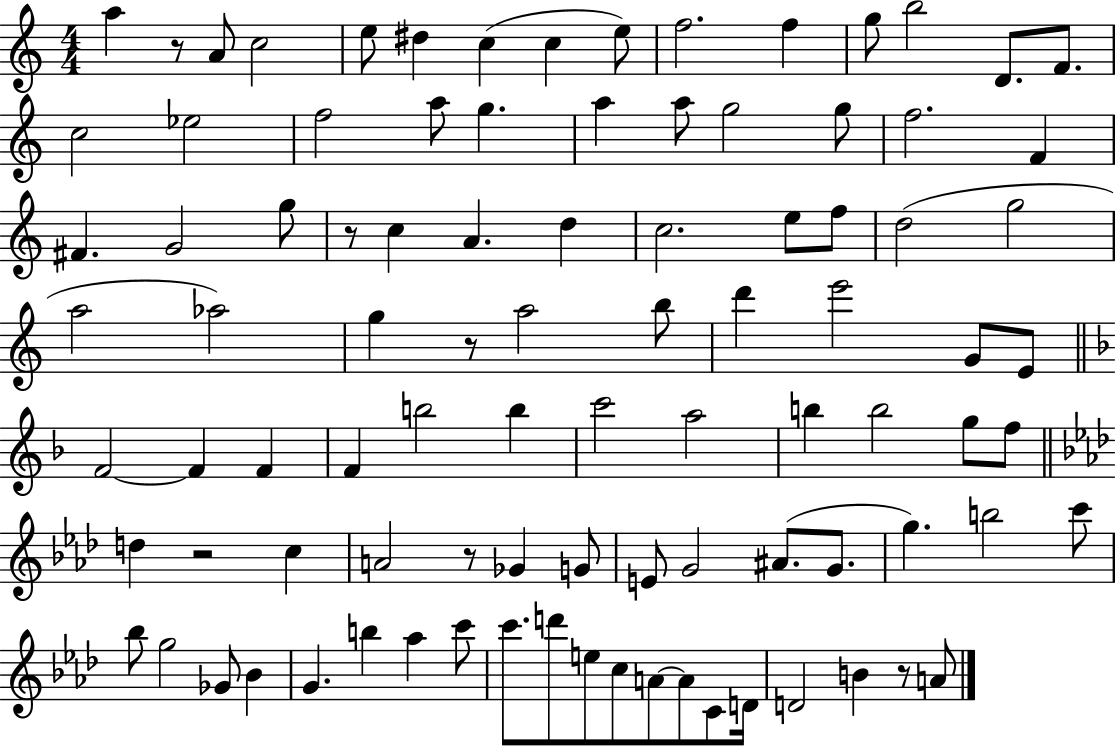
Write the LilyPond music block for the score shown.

{
  \clef treble
  \numericTimeSignature
  \time 4/4
  \key c \major
  a''4 r8 a'8 c''2 | e''8 dis''4 c''4( c''4 e''8) | f''2. f''4 | g''8 b''2 d'8. f'8. | \break c''2 ees''2 | f''2 a''8 g''4. | a''4 a''8 g''2 g''8 | f''2. f'4 | \break fis'4. g'2 g''8 | r8 c''4 a'4. d''4 | c''2. e''8 f''8 | d''2( g''2 | \break a''2 aes''2) | g''4 r8 a''2 b''8 | d'''4 e'''2 g'8 e'8 | \bar "||" \break \key d \minor f'2~ f'4 f'4 | f'4 b''2 b''4 | c'''2 a''2 | b''4 b''2 g''8 f''8 | \break \bar "||" \break \key aes \major d''4 r2 c''4 | a'2 r8 ges'4 g'8 | e'8 g'2 ais'8.( g'8. | g''4.) b''2 c'''8 | \break bes''8 g''2 ges'8 bes'4 | g'4. b''4 aes''4 c'''8 | c'''8. d'''8 e''8 c''8 a'8~ a'8 c'8 d'16 | d'2 b'4 r8 a'8 | \break \bar "|."
}